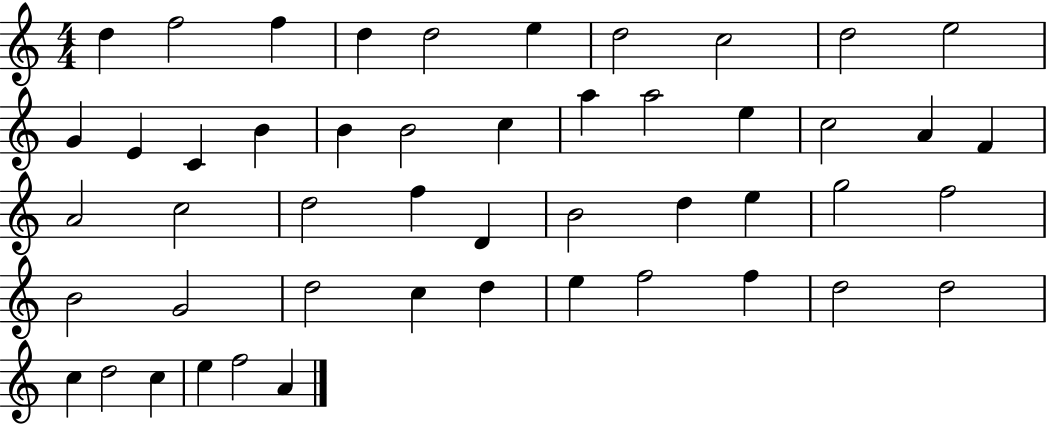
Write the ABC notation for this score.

X:1
T:
M:4/4
L:1/8
K:C
d2 f4 f2 | d2 d4 e2 | d4 c4 | d4 e4 |
G2 E2 C2 B2 | B2 B4 c2 | a2 a4 e2 | c4 A2 F2 |
A4 c4 | d4 f2 D2 | B4 d2 e2 | g4 f4 |
B4 G4 | d4 c2 d2 | e2 f4 f2 | d4 d4 |
c2 d4 c2 | e2 f4 A2 |]